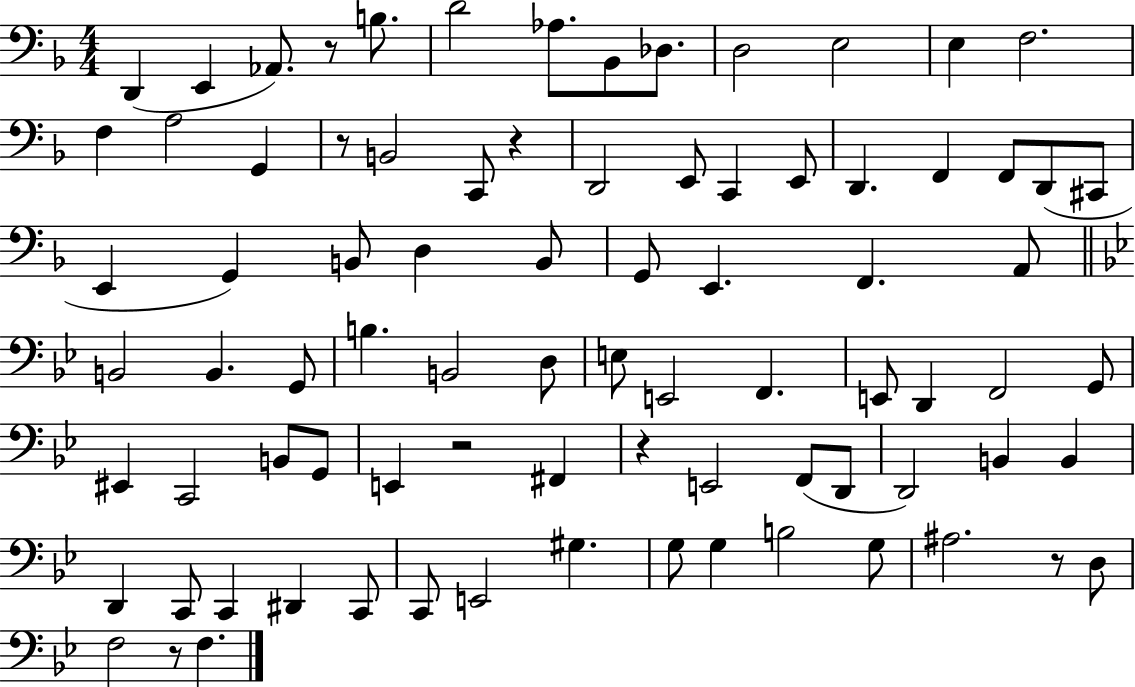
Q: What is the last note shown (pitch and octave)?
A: F3